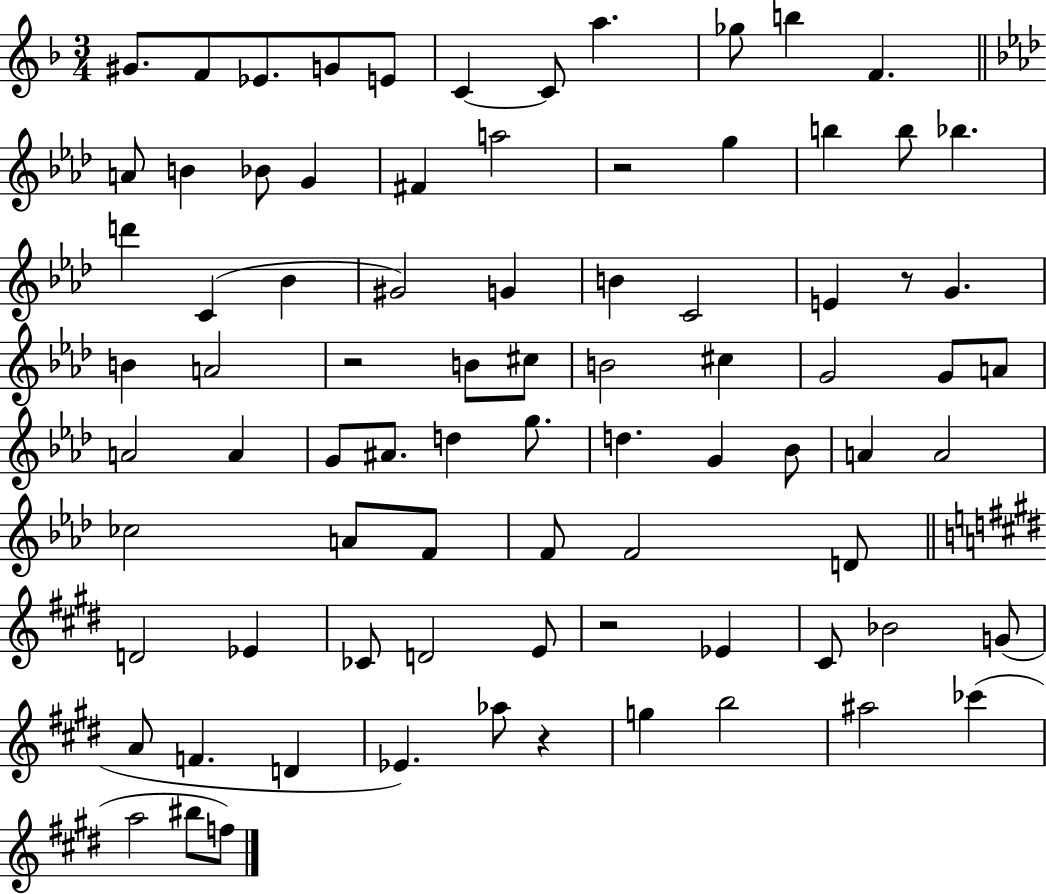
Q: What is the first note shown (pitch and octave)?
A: G#4